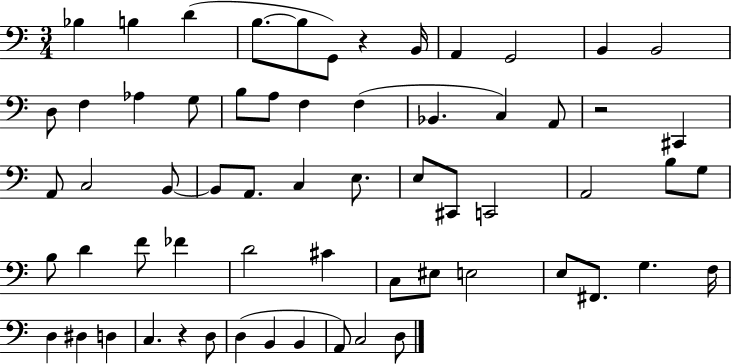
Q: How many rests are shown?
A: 3